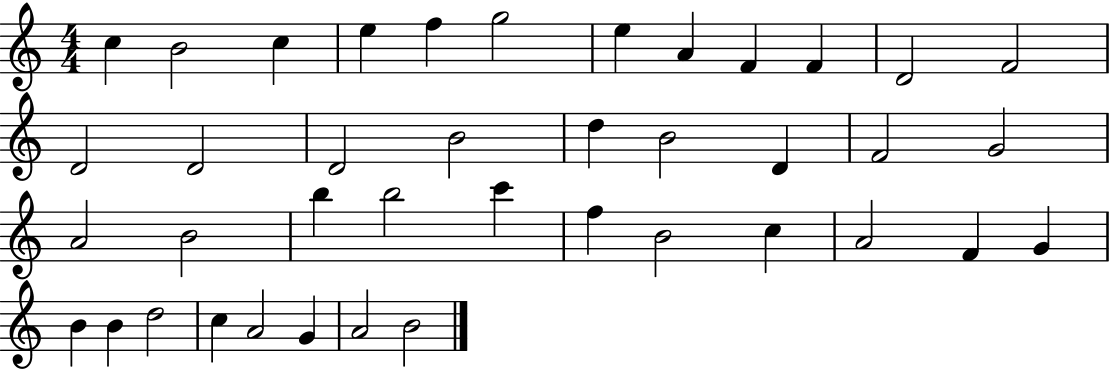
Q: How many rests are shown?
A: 0